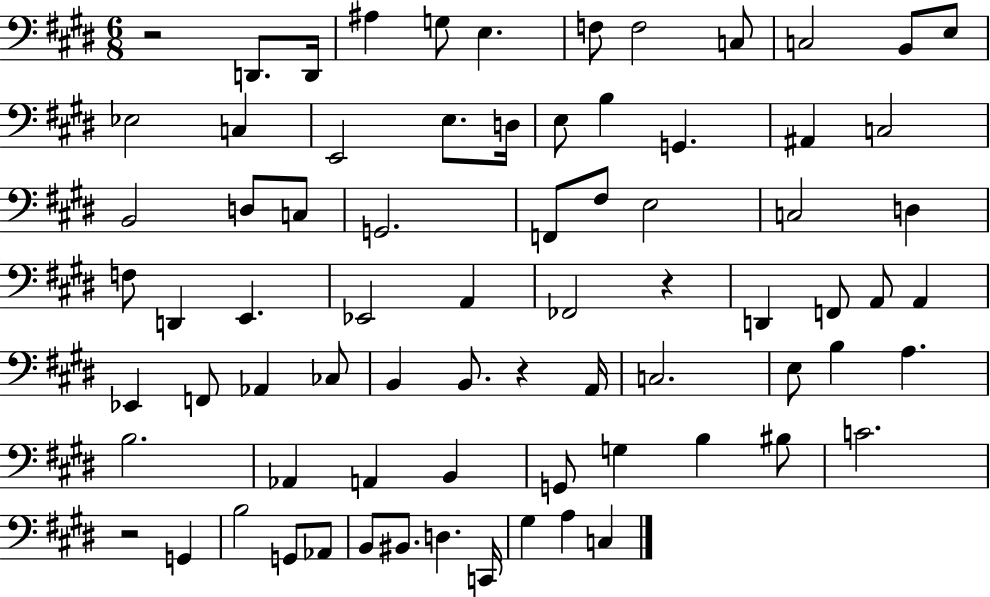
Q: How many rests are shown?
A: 4